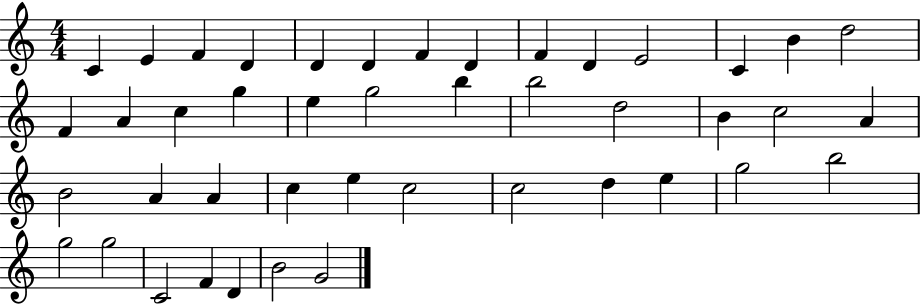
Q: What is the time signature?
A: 4/4